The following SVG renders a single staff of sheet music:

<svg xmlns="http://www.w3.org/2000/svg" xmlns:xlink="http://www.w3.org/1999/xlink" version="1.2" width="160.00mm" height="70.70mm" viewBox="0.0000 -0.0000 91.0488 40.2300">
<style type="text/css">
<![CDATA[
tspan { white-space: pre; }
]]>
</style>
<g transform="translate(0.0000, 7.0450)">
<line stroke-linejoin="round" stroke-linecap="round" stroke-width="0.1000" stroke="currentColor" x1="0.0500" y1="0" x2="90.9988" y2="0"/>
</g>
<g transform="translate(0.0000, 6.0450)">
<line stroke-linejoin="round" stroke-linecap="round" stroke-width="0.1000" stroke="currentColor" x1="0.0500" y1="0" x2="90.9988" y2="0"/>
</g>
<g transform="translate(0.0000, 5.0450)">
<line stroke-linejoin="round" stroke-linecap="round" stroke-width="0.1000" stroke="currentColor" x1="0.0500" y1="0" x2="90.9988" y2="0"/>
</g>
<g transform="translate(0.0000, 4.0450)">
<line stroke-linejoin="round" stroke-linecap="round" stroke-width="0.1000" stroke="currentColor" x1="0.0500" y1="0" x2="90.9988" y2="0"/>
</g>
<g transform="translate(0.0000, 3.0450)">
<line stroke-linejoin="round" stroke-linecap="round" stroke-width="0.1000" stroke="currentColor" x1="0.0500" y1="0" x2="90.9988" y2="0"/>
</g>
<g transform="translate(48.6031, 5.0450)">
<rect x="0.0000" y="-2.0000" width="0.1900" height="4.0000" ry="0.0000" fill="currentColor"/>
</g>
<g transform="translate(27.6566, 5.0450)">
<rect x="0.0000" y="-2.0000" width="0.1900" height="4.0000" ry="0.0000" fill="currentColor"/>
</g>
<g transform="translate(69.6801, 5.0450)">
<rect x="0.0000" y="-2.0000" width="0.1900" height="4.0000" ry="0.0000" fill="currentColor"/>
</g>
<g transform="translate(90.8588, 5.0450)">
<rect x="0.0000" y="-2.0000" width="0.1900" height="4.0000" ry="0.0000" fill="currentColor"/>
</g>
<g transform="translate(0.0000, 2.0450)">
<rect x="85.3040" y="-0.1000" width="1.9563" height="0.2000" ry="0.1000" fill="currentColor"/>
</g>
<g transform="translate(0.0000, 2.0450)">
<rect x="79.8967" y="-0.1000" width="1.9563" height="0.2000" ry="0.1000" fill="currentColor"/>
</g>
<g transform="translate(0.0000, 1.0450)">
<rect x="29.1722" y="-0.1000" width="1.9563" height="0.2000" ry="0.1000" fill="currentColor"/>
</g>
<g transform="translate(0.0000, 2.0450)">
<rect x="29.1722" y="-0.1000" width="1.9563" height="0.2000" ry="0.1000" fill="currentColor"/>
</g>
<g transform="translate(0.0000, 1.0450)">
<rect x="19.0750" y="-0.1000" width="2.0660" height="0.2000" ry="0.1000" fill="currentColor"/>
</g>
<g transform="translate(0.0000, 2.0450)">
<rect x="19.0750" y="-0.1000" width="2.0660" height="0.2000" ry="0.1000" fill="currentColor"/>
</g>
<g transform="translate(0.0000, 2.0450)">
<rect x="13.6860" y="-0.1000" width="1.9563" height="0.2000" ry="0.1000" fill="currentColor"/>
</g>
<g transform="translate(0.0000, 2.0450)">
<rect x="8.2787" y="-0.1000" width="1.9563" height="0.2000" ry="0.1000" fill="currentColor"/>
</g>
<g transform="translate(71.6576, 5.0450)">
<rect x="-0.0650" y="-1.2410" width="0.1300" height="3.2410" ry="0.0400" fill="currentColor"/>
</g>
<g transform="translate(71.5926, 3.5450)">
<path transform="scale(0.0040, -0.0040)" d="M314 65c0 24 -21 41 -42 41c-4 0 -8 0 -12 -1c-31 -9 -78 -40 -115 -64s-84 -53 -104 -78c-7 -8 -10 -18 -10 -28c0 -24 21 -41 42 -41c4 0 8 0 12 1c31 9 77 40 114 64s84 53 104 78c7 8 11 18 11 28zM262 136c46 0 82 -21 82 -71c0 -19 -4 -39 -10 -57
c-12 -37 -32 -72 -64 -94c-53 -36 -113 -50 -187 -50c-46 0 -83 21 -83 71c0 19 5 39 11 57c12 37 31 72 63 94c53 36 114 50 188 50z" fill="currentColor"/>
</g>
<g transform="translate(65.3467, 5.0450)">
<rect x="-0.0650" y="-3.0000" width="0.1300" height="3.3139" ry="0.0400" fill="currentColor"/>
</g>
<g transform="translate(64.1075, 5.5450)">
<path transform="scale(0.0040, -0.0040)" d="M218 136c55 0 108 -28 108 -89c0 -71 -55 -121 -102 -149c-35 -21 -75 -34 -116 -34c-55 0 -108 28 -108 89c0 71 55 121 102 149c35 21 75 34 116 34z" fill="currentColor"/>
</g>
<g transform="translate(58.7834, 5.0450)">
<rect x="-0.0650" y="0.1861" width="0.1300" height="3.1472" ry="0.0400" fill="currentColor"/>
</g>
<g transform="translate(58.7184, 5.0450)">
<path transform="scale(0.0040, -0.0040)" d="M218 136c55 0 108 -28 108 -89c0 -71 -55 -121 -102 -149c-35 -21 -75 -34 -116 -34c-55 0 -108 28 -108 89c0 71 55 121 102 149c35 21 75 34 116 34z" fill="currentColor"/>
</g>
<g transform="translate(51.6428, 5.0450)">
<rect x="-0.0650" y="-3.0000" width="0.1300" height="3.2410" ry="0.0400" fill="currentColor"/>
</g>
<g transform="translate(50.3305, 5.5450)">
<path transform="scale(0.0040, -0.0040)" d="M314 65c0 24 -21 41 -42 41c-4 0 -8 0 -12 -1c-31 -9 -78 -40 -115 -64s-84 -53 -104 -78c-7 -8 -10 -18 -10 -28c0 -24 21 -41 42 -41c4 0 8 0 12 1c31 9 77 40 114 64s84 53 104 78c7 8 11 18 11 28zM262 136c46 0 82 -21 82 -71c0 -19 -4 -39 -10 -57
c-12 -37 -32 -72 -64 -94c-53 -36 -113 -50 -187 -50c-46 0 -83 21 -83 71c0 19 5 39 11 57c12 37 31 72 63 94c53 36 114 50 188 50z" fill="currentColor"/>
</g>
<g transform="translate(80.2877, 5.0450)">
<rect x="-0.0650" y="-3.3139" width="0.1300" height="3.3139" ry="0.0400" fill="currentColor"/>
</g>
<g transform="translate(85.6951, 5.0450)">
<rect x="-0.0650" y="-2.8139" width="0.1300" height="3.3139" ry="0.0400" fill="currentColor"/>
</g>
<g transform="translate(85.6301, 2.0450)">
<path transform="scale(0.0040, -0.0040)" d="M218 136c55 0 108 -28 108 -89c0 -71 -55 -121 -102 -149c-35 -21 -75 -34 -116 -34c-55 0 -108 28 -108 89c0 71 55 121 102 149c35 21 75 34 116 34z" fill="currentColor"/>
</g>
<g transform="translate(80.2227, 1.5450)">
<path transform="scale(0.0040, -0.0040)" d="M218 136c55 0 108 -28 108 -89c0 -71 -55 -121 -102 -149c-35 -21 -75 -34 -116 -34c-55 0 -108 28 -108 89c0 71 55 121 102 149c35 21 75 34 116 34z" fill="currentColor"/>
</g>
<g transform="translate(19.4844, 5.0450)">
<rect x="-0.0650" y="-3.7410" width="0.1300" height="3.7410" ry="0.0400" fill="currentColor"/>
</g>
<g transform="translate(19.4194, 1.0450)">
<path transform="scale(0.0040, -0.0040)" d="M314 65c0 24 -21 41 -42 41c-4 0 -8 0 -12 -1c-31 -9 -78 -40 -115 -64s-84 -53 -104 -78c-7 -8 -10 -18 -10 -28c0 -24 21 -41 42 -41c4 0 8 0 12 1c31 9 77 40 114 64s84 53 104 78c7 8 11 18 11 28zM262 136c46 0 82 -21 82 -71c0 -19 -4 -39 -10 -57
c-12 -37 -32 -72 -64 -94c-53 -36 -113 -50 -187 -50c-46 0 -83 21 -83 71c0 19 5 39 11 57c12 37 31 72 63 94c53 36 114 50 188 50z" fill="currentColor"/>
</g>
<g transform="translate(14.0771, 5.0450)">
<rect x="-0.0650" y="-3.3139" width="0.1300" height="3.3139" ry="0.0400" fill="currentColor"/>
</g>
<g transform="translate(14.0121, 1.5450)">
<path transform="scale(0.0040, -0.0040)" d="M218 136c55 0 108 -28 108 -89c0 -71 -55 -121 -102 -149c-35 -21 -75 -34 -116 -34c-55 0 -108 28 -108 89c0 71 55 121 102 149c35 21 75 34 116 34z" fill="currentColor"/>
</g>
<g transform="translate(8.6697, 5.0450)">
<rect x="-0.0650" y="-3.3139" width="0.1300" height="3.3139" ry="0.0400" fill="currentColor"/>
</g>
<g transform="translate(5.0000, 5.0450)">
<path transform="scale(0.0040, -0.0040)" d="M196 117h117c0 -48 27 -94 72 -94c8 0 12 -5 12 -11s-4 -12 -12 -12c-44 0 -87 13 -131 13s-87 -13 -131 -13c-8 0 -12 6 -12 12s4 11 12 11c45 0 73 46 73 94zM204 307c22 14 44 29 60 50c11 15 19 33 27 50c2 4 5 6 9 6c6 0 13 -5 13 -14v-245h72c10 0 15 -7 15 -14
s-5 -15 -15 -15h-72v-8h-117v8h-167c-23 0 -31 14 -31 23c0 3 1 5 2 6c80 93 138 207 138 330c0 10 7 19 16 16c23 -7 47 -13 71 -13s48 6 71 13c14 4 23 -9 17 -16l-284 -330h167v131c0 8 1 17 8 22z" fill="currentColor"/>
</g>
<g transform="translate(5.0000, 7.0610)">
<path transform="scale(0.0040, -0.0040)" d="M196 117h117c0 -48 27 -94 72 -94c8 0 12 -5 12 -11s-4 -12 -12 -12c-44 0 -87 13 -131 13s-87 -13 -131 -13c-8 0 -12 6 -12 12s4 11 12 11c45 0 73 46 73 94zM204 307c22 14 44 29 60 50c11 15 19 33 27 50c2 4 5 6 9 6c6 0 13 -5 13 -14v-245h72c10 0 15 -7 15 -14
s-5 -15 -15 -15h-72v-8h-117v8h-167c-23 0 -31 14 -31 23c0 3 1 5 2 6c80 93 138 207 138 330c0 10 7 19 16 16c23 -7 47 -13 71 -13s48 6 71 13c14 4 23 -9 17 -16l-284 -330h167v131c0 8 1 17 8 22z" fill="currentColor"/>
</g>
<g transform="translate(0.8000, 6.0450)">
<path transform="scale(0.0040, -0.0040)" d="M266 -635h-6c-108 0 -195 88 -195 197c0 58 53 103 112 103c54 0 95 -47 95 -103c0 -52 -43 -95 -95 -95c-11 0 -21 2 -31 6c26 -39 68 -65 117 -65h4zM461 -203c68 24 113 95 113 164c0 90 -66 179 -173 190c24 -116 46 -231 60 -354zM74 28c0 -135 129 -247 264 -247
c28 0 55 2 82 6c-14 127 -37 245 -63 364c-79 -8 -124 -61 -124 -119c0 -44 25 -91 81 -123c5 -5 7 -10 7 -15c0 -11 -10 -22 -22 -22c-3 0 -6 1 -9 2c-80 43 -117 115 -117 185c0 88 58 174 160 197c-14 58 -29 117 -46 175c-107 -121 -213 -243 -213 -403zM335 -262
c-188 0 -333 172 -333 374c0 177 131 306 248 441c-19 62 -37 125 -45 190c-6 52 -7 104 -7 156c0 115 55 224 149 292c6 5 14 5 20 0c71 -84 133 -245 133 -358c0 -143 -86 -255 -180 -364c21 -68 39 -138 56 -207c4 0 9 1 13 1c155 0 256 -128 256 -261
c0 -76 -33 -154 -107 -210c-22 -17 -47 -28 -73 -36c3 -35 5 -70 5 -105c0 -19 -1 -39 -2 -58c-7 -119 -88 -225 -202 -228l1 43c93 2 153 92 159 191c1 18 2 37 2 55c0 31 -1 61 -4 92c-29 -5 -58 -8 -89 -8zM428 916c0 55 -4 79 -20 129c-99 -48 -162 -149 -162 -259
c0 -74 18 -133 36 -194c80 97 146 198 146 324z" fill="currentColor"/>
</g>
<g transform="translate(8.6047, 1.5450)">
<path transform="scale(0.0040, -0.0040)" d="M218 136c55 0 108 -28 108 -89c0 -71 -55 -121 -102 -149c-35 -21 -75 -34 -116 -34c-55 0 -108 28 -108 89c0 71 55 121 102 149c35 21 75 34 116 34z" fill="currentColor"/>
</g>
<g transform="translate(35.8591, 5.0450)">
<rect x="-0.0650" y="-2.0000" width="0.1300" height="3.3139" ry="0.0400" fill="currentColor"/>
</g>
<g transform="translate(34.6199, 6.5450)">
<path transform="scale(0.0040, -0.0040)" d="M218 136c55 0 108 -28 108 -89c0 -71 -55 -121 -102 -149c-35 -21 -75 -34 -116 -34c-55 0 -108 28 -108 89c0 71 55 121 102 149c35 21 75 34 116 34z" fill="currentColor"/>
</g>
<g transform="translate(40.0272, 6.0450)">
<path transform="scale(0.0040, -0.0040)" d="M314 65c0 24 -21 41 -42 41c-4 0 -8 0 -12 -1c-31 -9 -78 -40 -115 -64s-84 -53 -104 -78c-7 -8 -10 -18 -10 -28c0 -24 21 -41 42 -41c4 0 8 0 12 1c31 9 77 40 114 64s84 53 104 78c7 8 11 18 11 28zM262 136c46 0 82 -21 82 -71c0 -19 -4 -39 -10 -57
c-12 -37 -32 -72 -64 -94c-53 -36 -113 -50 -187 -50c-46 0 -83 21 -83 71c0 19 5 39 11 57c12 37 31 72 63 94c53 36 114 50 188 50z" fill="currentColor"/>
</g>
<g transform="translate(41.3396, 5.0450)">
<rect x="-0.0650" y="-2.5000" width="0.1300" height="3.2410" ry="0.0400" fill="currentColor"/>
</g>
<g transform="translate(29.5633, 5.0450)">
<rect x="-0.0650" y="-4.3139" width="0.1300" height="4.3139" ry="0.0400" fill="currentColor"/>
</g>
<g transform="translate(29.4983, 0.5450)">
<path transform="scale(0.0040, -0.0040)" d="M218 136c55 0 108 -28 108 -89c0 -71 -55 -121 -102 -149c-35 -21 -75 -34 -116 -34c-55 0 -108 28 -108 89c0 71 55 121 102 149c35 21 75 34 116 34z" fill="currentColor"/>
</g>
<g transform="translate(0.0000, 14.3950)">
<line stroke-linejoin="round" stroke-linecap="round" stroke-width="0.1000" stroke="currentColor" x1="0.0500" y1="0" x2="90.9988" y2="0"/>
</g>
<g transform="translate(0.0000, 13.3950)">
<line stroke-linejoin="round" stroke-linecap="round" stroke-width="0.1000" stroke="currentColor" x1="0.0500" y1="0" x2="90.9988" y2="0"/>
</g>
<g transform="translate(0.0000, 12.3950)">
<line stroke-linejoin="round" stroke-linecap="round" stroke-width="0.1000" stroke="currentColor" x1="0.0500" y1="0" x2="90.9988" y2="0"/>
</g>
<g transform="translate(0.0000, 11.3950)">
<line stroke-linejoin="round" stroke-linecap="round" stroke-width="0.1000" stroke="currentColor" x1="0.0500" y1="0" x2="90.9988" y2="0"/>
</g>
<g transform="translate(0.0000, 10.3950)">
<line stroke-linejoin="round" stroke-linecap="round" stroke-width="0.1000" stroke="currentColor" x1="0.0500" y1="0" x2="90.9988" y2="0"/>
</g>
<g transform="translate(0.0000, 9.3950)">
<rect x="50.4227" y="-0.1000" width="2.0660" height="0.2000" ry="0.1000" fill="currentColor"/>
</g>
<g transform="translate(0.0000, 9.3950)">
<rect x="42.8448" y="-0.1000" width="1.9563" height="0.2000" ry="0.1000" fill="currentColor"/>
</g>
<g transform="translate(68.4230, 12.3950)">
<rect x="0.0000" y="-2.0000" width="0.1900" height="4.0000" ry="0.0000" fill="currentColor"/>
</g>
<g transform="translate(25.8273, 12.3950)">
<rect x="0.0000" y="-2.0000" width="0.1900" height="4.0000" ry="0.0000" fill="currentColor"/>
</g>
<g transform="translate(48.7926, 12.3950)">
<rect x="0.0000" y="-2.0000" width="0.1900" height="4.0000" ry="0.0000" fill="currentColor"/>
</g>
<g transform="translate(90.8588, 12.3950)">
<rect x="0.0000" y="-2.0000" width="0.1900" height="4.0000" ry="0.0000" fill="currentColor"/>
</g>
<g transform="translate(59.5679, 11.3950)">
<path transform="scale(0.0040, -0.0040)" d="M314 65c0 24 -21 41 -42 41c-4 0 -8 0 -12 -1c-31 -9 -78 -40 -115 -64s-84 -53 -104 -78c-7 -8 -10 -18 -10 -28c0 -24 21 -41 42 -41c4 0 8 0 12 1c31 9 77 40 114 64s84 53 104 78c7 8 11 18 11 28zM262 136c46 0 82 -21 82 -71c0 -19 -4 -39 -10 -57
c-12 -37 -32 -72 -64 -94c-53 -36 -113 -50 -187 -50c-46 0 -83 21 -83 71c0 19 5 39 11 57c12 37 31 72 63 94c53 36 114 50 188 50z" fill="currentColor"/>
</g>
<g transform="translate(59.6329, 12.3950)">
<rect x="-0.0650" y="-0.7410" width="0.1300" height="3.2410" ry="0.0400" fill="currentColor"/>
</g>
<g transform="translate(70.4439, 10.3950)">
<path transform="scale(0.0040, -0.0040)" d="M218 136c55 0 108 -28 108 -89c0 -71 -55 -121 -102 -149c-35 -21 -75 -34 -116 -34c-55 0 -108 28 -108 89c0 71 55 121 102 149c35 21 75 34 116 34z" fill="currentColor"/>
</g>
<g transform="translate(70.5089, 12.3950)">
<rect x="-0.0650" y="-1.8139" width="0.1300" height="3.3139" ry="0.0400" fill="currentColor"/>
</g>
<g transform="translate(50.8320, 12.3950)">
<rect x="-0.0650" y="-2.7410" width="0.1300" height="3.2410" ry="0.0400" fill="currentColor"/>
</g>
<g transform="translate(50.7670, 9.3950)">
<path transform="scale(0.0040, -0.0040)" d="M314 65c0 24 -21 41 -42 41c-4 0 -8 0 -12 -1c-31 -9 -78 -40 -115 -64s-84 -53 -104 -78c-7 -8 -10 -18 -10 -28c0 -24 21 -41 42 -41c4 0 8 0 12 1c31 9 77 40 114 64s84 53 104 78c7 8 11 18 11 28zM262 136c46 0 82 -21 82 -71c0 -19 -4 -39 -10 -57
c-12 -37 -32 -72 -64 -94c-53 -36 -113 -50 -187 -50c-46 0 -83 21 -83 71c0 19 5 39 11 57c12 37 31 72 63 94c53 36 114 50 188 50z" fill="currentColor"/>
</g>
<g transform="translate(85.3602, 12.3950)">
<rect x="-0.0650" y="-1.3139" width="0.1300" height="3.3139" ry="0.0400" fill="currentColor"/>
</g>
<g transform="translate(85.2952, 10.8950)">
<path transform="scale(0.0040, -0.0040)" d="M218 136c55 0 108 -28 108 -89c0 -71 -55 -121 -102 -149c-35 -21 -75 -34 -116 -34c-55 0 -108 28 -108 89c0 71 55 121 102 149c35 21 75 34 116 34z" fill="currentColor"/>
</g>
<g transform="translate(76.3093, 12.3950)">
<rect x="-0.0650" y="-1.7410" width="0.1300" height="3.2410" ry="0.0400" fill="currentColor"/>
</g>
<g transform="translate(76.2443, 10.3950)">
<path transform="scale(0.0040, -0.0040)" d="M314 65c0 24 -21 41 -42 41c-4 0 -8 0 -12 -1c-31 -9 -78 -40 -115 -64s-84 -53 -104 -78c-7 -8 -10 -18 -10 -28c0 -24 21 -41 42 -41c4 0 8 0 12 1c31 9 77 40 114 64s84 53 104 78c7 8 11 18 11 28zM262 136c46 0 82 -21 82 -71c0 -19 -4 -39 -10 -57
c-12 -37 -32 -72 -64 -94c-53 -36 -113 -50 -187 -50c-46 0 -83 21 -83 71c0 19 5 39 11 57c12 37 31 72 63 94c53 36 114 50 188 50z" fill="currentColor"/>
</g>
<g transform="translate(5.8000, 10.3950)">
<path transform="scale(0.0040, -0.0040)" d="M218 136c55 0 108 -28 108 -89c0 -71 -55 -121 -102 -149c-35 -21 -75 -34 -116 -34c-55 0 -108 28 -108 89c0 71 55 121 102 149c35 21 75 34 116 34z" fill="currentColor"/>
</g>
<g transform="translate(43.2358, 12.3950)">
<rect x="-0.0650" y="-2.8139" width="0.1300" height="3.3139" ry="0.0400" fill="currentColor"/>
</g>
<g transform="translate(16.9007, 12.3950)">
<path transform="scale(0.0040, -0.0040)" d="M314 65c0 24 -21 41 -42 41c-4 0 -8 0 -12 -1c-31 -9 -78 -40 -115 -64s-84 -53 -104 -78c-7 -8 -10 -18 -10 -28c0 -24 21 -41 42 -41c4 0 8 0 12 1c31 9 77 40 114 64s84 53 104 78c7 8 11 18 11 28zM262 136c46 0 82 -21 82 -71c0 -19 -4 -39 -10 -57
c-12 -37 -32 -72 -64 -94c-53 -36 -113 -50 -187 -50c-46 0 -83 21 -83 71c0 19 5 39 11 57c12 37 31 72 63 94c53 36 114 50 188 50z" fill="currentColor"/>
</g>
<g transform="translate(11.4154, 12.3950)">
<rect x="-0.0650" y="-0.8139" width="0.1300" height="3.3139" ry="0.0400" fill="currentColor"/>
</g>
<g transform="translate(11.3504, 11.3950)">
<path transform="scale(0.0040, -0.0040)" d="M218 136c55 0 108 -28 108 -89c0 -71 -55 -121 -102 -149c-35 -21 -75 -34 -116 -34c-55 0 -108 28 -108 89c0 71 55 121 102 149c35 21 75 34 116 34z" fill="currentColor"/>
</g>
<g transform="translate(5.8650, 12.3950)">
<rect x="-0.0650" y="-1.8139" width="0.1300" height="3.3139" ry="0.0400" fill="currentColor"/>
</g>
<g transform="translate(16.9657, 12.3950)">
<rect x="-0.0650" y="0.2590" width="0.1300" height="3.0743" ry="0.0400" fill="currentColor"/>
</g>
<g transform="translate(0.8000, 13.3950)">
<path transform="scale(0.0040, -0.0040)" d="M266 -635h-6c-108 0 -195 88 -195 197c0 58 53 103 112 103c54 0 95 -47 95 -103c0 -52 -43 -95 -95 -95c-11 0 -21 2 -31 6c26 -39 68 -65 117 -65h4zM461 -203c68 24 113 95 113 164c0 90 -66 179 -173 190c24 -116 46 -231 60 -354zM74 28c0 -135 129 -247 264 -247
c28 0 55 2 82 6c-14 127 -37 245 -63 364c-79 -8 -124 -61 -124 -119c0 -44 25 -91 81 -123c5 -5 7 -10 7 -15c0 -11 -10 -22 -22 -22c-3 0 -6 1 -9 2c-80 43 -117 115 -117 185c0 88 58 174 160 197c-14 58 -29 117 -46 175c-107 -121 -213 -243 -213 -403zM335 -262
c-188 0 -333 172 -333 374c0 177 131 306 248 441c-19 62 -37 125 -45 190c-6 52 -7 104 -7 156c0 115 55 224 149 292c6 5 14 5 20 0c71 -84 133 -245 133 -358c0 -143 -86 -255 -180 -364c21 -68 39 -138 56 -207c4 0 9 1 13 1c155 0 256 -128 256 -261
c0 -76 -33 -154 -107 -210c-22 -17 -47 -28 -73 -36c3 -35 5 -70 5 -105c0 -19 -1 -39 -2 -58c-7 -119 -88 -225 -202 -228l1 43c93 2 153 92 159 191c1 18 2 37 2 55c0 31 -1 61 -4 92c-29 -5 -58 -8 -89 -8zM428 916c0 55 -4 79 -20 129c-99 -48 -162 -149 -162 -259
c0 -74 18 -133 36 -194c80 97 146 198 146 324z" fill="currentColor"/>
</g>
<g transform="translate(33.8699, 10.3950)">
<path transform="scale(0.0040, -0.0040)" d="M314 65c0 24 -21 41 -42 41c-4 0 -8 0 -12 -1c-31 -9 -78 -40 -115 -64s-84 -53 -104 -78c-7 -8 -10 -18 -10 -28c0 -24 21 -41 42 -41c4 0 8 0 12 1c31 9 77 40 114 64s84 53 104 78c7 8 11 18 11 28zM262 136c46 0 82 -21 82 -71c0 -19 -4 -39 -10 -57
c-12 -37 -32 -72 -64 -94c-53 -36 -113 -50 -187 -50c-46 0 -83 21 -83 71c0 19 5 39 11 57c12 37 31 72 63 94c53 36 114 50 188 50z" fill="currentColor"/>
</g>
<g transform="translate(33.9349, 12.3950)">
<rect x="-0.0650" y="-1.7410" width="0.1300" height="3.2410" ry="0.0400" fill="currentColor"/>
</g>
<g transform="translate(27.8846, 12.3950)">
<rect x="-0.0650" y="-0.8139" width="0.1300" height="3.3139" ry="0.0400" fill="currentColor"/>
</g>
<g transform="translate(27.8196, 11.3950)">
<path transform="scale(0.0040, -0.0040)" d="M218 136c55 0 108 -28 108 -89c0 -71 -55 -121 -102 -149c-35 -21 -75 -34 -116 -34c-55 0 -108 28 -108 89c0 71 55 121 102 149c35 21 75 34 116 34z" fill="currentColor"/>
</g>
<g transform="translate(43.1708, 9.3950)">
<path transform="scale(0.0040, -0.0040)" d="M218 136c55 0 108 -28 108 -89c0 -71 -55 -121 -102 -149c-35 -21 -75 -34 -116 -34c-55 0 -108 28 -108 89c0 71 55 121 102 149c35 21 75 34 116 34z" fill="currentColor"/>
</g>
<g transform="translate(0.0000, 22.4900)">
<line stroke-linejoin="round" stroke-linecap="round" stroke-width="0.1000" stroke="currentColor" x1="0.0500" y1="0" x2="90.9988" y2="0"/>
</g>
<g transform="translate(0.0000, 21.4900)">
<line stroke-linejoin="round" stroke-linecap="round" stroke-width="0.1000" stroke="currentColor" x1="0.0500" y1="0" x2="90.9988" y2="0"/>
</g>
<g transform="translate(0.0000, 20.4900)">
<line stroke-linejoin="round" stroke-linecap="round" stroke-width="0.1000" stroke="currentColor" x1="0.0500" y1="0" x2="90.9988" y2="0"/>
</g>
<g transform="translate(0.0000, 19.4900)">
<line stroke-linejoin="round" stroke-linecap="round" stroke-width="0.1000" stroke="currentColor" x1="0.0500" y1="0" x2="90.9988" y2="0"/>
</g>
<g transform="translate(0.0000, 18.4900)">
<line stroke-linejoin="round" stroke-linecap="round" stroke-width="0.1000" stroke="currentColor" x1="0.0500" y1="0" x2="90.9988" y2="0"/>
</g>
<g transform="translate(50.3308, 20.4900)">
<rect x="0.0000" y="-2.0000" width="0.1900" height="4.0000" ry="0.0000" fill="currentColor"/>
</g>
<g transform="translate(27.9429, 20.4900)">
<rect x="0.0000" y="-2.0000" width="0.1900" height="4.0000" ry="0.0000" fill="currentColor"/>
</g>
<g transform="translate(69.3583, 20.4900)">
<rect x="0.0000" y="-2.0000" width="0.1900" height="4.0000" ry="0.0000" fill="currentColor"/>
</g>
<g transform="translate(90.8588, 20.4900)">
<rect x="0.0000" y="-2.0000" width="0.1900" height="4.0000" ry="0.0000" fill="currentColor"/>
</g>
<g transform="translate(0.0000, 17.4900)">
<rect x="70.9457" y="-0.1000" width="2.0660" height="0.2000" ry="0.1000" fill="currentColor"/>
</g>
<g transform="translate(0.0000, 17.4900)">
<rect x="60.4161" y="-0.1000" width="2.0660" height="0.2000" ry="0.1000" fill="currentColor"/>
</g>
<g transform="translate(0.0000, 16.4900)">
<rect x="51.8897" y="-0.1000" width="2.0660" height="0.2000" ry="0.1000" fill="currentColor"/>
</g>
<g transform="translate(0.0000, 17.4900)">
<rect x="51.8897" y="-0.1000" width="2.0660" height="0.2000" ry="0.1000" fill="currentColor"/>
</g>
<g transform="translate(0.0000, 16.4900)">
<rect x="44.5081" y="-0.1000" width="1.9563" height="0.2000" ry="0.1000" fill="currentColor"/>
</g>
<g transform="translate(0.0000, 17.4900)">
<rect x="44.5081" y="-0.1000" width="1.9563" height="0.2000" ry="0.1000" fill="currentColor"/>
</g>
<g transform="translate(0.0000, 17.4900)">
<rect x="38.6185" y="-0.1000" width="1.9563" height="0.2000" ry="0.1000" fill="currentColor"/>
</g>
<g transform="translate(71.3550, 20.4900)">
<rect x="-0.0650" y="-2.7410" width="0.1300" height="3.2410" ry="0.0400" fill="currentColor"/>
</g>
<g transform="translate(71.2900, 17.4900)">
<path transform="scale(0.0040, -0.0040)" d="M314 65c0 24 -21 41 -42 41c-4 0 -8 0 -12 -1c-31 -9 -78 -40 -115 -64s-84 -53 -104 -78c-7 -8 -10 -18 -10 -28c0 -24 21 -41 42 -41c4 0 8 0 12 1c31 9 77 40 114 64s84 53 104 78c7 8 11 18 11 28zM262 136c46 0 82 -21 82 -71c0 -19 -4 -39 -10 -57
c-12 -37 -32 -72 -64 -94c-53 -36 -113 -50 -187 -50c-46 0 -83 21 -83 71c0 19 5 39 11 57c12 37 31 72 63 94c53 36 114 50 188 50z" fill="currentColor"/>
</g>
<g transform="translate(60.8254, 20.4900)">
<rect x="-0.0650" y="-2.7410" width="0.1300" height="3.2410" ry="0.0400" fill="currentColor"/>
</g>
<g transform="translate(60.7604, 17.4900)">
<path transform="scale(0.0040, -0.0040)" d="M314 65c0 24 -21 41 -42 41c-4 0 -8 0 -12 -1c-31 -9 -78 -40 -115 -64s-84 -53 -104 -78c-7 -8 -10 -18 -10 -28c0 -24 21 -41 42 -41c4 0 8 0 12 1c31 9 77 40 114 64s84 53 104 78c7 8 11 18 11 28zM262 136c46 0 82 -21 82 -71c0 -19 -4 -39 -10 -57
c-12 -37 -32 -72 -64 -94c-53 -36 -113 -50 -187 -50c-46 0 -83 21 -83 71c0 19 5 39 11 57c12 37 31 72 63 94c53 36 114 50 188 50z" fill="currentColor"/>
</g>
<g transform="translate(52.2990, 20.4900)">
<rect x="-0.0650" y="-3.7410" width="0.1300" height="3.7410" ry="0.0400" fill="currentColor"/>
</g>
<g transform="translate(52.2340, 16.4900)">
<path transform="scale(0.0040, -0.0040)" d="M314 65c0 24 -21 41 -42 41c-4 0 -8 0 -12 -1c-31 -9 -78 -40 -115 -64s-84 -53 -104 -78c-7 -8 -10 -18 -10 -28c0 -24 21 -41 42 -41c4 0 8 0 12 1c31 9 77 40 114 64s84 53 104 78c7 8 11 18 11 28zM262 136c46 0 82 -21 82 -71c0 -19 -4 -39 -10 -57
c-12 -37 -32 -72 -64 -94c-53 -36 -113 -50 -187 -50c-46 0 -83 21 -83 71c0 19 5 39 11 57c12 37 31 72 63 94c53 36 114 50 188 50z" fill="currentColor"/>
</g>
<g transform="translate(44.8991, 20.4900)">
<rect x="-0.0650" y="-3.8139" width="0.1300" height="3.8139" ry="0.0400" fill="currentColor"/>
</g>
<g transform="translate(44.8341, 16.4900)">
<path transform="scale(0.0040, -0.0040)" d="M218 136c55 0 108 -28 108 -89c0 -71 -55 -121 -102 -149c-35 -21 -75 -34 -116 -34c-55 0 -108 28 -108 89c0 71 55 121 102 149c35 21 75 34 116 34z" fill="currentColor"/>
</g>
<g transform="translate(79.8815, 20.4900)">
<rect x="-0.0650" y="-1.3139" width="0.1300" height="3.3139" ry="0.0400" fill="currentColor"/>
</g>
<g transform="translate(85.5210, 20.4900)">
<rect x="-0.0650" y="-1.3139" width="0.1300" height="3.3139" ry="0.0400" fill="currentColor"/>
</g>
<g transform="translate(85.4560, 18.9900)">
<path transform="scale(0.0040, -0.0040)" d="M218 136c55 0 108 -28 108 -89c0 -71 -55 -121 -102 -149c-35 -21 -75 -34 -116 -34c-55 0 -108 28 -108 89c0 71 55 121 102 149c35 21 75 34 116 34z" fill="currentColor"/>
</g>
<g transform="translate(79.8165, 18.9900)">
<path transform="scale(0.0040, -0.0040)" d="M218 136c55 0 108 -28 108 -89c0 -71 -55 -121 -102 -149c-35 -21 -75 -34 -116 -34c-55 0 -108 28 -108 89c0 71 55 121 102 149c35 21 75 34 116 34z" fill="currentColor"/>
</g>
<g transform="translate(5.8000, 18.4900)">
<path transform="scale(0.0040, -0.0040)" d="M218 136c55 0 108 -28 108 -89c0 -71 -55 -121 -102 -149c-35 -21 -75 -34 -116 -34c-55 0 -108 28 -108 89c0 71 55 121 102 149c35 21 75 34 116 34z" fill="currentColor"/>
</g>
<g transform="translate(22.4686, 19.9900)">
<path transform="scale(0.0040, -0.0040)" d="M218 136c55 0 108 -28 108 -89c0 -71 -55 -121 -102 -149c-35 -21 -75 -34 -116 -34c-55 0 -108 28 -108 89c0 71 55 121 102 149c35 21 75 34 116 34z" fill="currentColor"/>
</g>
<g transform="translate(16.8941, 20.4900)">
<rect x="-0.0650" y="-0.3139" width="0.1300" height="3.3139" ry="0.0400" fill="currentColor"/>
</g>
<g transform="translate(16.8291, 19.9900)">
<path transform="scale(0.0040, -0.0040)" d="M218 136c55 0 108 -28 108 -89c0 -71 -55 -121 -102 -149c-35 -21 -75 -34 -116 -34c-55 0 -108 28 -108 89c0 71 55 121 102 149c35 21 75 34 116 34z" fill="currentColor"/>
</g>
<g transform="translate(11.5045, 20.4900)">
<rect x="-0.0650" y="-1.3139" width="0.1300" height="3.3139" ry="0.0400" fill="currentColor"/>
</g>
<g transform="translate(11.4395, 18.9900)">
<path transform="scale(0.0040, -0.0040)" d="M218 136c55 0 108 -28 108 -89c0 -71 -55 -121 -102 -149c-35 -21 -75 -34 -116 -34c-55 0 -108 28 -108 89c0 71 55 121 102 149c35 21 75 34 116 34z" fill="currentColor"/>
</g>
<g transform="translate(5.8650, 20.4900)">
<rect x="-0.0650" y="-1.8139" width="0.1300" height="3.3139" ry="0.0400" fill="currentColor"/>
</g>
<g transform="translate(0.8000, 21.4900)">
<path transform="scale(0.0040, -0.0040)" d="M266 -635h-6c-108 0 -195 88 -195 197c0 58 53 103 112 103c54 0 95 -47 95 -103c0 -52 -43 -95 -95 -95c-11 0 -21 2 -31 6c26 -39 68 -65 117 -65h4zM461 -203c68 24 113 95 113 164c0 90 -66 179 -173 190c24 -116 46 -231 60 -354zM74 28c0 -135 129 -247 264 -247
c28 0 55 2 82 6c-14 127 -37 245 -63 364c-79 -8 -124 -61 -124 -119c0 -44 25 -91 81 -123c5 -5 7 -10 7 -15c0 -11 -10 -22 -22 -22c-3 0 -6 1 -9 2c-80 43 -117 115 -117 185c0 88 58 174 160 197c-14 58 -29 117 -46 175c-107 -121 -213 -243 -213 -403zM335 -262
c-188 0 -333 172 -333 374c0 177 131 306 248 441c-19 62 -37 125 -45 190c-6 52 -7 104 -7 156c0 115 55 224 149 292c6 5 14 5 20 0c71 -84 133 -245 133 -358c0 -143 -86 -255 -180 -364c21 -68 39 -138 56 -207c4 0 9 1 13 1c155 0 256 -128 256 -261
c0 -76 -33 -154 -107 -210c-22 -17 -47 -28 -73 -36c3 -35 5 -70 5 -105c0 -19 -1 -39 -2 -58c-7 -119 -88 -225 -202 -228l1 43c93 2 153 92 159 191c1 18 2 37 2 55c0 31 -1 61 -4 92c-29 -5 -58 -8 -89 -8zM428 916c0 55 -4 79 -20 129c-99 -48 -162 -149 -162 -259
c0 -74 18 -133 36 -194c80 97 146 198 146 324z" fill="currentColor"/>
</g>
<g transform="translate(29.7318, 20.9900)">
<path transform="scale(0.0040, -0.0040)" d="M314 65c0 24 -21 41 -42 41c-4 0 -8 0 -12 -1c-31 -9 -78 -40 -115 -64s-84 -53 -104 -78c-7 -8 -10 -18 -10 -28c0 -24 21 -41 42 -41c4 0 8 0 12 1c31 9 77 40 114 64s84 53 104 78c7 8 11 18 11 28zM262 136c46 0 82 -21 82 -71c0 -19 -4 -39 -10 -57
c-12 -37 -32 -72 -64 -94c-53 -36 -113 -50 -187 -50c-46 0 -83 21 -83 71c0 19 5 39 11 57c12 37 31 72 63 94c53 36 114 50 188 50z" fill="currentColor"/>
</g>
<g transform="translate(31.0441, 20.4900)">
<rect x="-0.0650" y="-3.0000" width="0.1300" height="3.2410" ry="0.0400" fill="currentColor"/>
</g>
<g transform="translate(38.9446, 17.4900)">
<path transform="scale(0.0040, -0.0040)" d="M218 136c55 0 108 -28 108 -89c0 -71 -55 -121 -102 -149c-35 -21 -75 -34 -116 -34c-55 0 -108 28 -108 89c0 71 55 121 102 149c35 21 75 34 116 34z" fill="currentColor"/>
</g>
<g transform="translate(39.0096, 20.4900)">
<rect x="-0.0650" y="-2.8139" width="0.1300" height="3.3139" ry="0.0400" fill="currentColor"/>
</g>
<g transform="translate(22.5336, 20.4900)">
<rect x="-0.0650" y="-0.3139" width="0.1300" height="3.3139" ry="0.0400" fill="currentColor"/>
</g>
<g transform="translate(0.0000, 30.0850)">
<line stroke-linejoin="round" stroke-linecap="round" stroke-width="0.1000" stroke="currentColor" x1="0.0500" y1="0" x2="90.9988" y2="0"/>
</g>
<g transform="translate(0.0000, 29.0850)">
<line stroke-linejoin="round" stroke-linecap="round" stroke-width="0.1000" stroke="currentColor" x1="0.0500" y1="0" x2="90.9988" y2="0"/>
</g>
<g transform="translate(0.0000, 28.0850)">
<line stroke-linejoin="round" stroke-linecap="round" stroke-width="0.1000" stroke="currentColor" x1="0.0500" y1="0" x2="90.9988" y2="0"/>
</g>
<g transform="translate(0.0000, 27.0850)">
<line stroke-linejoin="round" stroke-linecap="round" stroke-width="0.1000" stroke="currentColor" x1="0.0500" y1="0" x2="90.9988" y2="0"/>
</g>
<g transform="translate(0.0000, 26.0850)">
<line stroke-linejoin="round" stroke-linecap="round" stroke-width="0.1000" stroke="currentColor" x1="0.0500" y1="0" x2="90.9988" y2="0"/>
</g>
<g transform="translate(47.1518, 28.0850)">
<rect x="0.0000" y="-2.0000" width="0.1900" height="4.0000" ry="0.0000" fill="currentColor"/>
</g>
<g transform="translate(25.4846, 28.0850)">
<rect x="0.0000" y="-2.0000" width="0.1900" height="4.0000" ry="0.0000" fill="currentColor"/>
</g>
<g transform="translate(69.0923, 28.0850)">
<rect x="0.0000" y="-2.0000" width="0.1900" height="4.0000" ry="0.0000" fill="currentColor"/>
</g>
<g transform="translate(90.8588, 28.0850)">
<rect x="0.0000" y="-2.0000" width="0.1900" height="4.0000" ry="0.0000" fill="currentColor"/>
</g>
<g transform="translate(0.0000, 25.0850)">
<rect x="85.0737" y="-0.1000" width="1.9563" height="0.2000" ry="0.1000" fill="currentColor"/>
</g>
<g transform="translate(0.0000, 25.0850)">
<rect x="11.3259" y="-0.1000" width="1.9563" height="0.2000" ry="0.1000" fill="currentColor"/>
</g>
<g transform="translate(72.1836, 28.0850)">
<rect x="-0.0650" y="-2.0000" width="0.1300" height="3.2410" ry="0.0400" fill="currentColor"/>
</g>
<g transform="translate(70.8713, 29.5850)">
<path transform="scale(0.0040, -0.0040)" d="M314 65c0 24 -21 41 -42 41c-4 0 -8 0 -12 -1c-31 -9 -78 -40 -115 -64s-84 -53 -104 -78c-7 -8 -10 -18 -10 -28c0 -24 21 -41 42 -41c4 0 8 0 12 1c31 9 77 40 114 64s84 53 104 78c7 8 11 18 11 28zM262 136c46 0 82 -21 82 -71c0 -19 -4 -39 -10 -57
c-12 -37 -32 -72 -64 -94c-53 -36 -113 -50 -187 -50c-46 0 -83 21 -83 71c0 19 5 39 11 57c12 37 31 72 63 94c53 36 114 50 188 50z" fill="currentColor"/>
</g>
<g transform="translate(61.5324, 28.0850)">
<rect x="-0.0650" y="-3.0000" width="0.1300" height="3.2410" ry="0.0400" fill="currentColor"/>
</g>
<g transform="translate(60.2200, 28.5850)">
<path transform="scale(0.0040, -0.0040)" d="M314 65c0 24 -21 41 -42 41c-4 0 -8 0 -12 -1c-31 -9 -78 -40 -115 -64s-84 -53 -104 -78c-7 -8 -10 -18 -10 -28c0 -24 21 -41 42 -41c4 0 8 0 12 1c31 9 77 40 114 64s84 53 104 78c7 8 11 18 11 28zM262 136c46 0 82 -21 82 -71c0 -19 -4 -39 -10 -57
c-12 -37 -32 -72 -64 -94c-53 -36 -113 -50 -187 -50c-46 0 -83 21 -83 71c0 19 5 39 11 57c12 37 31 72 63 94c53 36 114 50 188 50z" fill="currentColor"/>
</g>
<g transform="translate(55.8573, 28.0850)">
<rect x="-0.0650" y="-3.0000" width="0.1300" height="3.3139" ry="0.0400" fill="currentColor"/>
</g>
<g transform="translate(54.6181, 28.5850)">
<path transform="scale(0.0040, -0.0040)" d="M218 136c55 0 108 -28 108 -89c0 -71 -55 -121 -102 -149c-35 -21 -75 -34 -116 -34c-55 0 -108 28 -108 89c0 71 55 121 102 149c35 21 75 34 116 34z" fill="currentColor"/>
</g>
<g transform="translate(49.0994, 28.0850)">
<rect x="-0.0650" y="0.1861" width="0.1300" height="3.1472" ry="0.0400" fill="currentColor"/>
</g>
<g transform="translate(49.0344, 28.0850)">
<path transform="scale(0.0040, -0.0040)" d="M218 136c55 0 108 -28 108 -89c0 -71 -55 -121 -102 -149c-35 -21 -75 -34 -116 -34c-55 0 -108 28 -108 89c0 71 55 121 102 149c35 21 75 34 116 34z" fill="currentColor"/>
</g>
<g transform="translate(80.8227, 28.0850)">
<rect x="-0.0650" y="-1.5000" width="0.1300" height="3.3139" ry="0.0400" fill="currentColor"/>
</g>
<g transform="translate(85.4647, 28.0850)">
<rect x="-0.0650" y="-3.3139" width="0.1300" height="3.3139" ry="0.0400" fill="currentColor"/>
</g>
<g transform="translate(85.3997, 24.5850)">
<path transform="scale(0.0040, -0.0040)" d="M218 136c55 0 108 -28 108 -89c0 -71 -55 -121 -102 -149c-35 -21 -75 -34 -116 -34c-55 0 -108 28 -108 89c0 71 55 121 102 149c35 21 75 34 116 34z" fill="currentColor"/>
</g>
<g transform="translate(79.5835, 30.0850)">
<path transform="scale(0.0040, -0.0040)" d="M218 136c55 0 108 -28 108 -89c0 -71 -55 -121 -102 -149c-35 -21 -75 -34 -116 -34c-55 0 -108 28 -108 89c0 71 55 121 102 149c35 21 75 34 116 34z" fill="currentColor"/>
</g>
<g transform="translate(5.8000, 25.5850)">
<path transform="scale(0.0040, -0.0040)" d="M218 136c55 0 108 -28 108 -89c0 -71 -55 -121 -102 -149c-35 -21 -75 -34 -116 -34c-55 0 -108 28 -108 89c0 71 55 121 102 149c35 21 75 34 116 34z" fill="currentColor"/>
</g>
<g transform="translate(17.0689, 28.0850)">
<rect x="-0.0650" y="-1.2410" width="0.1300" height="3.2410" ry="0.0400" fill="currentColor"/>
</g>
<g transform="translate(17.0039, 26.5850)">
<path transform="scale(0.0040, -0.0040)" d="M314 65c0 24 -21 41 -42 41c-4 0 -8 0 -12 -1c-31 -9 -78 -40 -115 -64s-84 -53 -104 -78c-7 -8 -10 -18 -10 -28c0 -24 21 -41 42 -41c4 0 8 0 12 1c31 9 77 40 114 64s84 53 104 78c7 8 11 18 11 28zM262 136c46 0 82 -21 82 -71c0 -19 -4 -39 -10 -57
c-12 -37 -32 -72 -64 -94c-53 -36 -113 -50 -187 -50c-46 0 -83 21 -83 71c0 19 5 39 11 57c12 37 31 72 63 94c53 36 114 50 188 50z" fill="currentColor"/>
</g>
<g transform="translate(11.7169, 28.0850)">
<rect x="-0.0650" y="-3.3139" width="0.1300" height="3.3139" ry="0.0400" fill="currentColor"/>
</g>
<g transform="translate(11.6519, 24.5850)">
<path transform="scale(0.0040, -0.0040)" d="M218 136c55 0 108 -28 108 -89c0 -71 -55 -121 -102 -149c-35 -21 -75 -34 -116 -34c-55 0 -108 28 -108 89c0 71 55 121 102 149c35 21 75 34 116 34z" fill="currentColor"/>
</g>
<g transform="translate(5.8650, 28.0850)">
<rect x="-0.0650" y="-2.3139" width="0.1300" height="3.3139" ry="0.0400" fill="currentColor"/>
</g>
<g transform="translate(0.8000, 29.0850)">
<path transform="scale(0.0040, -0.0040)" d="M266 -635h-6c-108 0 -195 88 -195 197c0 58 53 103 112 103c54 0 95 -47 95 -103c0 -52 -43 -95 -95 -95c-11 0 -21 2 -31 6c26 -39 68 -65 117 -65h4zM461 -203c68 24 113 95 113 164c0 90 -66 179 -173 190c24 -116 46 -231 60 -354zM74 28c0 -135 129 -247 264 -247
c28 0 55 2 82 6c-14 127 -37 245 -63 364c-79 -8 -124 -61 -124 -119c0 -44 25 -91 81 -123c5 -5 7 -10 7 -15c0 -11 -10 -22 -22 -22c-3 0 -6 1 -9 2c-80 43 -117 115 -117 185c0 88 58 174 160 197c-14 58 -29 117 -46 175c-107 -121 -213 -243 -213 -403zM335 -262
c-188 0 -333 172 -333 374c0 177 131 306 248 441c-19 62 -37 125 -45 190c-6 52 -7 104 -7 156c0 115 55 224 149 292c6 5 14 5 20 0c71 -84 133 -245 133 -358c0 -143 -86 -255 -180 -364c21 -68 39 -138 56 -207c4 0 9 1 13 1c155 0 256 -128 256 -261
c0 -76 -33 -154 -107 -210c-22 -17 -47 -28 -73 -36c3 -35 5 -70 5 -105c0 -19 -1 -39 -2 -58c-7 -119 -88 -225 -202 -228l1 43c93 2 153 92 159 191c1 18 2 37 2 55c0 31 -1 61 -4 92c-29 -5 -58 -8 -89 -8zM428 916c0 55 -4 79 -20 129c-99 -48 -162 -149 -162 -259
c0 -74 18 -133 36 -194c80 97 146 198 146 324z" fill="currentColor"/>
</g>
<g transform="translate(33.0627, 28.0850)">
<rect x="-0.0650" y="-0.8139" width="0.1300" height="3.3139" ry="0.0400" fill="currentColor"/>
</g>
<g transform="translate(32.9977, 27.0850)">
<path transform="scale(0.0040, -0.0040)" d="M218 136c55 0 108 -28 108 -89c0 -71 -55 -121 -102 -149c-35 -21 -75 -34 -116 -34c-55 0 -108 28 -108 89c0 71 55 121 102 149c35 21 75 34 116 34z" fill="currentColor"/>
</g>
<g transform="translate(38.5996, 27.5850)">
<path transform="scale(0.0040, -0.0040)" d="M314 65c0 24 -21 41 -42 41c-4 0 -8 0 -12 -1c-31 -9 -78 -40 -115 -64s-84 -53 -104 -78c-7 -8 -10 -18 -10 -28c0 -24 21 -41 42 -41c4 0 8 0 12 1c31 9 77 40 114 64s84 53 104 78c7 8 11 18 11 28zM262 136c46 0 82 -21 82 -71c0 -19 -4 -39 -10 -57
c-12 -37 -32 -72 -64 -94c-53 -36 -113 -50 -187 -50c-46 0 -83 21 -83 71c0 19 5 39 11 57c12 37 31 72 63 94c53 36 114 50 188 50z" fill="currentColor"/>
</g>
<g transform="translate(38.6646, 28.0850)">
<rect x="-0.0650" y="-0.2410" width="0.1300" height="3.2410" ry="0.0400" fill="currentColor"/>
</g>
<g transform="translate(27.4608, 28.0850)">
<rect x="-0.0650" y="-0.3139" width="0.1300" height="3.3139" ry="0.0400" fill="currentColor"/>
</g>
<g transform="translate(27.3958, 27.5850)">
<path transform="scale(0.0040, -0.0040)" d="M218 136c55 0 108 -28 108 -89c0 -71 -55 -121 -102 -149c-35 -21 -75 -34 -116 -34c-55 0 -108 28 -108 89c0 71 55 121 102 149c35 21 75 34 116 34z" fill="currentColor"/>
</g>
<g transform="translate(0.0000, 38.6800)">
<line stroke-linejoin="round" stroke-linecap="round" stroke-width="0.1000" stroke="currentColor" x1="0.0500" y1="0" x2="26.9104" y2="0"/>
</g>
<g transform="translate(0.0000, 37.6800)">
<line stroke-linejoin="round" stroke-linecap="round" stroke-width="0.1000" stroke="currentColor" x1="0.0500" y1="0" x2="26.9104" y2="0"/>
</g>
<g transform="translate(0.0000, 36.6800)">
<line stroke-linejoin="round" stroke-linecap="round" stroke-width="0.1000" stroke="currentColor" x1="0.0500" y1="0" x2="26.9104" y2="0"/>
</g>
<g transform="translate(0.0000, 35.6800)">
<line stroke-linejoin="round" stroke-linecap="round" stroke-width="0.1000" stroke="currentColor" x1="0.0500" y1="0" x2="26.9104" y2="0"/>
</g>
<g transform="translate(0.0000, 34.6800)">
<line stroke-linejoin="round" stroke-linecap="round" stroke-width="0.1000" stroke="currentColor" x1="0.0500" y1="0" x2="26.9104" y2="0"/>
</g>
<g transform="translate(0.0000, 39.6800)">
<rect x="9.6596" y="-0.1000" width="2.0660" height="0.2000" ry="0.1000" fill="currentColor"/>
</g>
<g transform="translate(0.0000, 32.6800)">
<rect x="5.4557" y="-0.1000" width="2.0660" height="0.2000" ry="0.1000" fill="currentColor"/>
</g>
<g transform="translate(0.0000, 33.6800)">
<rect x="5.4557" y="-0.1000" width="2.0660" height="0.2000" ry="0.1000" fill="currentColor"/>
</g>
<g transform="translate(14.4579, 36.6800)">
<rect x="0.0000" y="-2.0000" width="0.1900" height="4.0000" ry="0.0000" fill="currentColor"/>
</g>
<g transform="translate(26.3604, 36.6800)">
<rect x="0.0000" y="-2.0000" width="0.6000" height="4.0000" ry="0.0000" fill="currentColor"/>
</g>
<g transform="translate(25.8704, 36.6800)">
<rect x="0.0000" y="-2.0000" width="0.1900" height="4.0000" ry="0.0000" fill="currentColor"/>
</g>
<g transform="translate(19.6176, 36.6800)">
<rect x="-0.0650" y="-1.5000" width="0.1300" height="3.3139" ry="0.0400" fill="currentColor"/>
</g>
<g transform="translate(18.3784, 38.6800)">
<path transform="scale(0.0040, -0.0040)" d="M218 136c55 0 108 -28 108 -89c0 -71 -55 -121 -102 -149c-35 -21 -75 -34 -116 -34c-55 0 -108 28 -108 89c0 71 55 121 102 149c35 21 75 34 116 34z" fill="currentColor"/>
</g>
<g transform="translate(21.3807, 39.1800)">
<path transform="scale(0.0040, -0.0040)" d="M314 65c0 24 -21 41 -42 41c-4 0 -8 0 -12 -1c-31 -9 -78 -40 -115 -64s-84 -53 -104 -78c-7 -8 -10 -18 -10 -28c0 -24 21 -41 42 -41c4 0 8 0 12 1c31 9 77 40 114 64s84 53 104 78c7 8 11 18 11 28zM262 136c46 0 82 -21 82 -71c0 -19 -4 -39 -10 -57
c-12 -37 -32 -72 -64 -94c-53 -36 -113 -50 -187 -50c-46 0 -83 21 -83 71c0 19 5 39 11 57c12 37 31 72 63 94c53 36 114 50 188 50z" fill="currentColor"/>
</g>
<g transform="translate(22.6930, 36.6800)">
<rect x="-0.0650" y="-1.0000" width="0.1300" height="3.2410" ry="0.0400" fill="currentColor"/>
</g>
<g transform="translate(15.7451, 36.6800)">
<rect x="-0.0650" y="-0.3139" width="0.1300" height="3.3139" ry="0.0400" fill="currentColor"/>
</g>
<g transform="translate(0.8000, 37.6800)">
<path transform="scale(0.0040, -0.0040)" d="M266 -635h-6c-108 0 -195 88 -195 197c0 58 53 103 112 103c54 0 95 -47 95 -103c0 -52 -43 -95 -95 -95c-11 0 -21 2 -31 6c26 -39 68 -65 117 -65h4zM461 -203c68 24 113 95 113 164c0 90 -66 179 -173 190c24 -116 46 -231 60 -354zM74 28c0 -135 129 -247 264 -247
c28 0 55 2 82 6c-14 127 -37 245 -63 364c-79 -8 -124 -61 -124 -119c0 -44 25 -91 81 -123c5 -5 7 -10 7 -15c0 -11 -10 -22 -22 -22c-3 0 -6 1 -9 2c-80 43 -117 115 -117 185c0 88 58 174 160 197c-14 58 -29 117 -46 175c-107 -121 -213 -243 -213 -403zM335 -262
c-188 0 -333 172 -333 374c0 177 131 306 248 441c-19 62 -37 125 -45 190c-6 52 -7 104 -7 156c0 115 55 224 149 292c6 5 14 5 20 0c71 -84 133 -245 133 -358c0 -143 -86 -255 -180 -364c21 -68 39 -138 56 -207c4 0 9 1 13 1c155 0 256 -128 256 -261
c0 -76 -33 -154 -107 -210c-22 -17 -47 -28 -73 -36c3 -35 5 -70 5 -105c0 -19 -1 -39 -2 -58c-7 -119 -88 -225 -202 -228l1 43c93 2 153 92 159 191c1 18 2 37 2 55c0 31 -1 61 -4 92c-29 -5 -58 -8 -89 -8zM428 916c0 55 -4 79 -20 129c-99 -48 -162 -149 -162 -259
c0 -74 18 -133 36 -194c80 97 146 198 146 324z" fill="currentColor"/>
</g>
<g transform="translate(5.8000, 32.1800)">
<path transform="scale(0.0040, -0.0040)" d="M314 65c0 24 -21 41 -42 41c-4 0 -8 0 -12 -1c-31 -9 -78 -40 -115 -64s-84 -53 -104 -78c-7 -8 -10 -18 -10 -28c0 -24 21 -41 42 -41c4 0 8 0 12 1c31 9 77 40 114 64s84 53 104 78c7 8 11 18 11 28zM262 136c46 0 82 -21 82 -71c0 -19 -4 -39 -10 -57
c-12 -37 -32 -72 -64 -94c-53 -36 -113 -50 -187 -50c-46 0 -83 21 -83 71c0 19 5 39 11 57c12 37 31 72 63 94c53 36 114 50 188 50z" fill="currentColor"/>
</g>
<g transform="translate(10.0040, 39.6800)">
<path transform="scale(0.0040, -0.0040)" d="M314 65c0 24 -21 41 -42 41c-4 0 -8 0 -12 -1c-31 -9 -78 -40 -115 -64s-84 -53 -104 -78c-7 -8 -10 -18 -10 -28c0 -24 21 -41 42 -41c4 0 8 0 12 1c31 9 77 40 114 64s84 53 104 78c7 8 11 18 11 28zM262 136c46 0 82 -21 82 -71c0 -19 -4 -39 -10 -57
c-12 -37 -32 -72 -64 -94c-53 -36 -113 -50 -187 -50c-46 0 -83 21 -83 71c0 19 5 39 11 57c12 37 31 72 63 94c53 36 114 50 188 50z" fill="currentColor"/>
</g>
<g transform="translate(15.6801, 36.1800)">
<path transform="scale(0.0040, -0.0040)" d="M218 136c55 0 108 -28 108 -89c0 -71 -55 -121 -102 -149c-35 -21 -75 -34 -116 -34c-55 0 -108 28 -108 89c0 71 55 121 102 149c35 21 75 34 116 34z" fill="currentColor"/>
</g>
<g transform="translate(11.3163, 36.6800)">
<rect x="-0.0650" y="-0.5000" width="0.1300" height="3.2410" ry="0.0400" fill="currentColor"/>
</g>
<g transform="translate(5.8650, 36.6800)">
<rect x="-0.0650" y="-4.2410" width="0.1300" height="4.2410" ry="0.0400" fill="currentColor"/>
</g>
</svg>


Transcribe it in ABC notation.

X:1
T:
M:4/4
L:1/8
K:C
b2 b2 c'4 | d'2 F2 G4 | A4 B2 A2 | e4 b2 a2 |
f2 d2 B4 | d2 f4 a2 | a4 d4 | f2 f4 e2 |
f2 e2 c2 c2 | A4 a2 c'2 | c'4 a4 | a4 e2 e2 |
g2 b2 e4 | c2 d2 c4 | B2 A2 A4 | F4 E2 b2 |
d'4 C4 | c2 E2 D4 |]